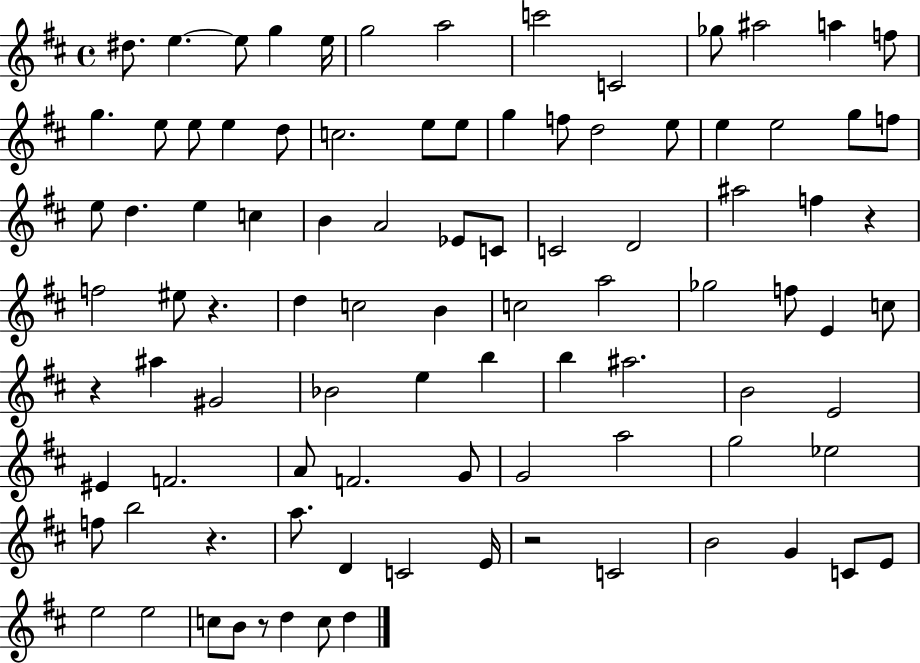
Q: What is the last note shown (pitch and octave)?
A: D5